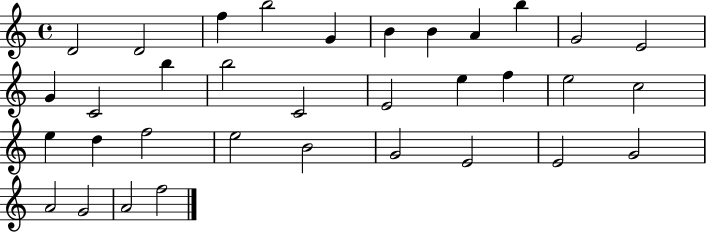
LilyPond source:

{
  \clef treble
  \time 4/4
  \defaultTimeSignature
  \key c \major
  d'2 d'2 | f''4 b''2 g'4 | b'4 b'4 a'4 b''4 | g'2 e'2 | \break g'4 c'2 b''4 | b''2 c'2 | e'2 e''4 f''4 | e''2 c''2 | \break e''4 d''4 f''2 | e''2 b'2 | g'2 e'2 | e'2 g'2 | \break a'2 g'2 | a'2 f''2 | \bar "|."
}